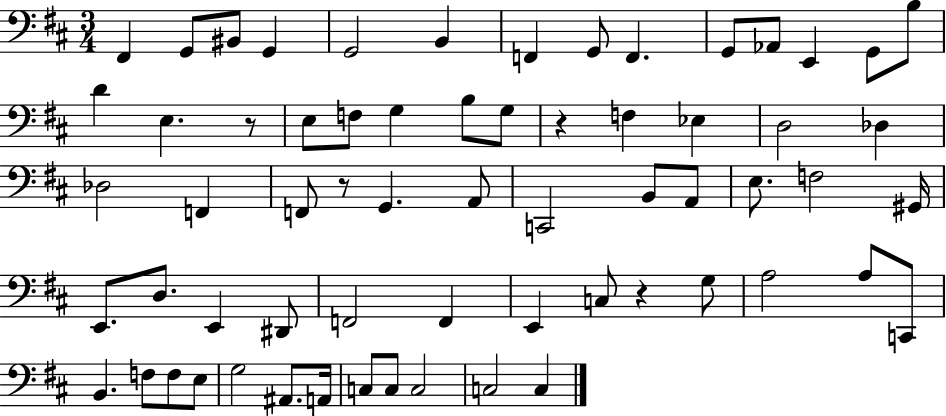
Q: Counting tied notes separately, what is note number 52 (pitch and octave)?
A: E3